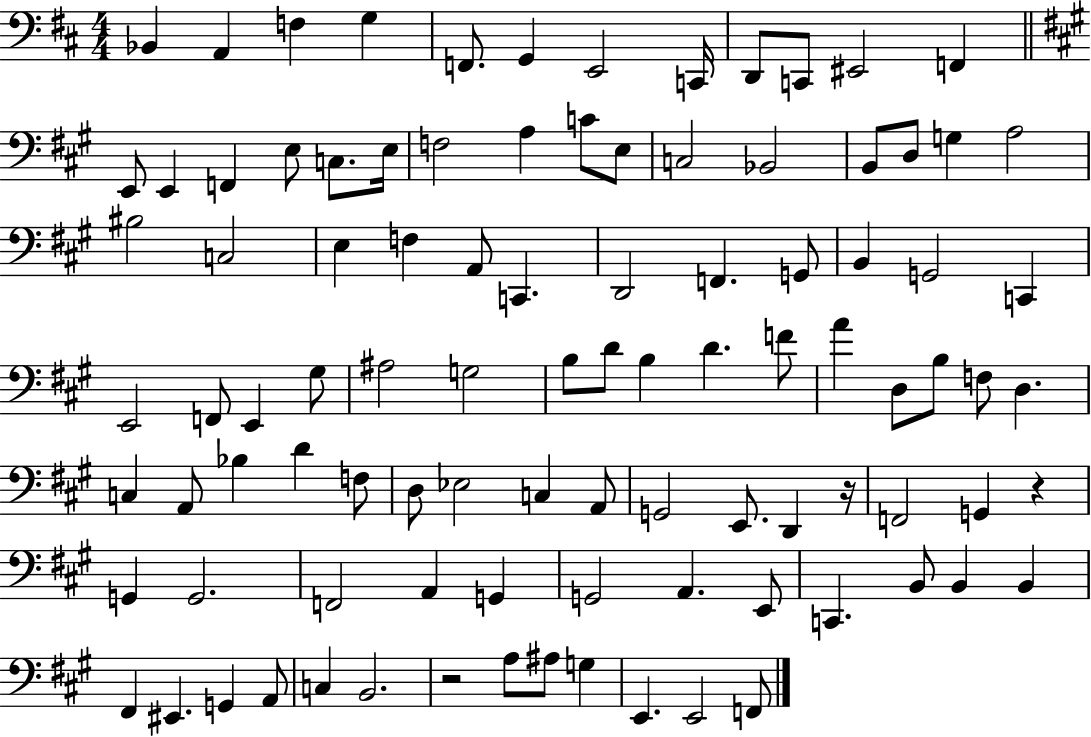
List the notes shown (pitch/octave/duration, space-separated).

Bb2/q A2/q F3/q G3/q F2/e. G2/q E2/h C2/s D2/e C2/e E#2/h F2/q E2/e E2/q F2/q E3/e C3/e. E3/s F3/h A3/q C4/e E3/e C3/h Bb2/h B2/e D3/e G3/q A3/h B#3/h C3/h E3/q F3/q A2/e C2/q. D2/h F2/q. G2/e B2/q G2/h C2/q E2/h F2/e E2/q G#3/e A#3/h G3/h B3/e D4/e B3/q D4/q. F4/e A4/q D3/e B3/e F3/e D3/q. C3/q A2/e Bb3/q D4/q F3/e D3/e Eb3/h C3/q A2/e G2/h E2/e. D2/q R/s F2/h G2/q R/q G2/q G2/h. F2/h A2/q G2/q G2/h A2/q. E2/e C2/q. B2/e B2/q B2/q F#2/q E#2/q. G2/q A2/e C3/q B2/h. R/h A3/e A#3/e G3/q E2/q. E2/h F2/e